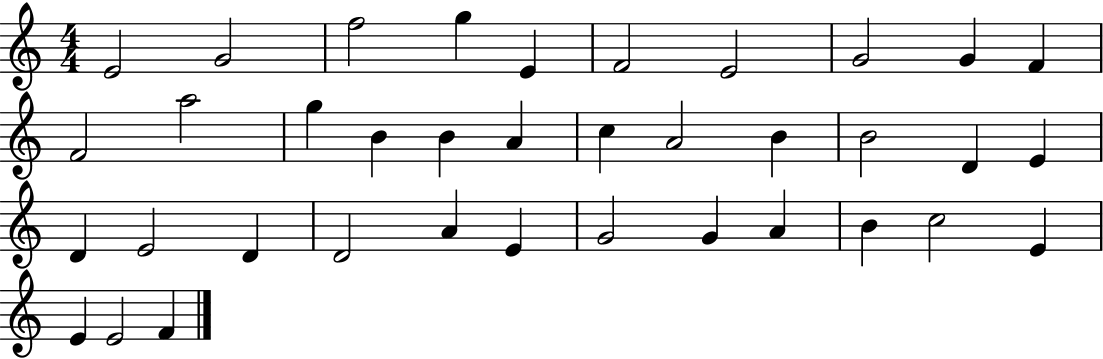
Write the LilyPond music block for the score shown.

{
  \clef treble
  \numericTimeSignature
  \time 4/4
  \key c \major
  e'2 g'2 | f''2 g''4 e'4 | f'2 e'2 | g'2 g'4 f'4 | \break f'2 a''2 | g''4 b'4 b'4 a'4 | c''4 a'2 b'4 | b'2 d'4 e'4 | \break d'4 e'2 d'4 | d'2 a'4 e'4 | g'2 g'4 a'4 | b'4 c''2 e'4 | \break e'4 e'2 f'4 | \bar "|."
}